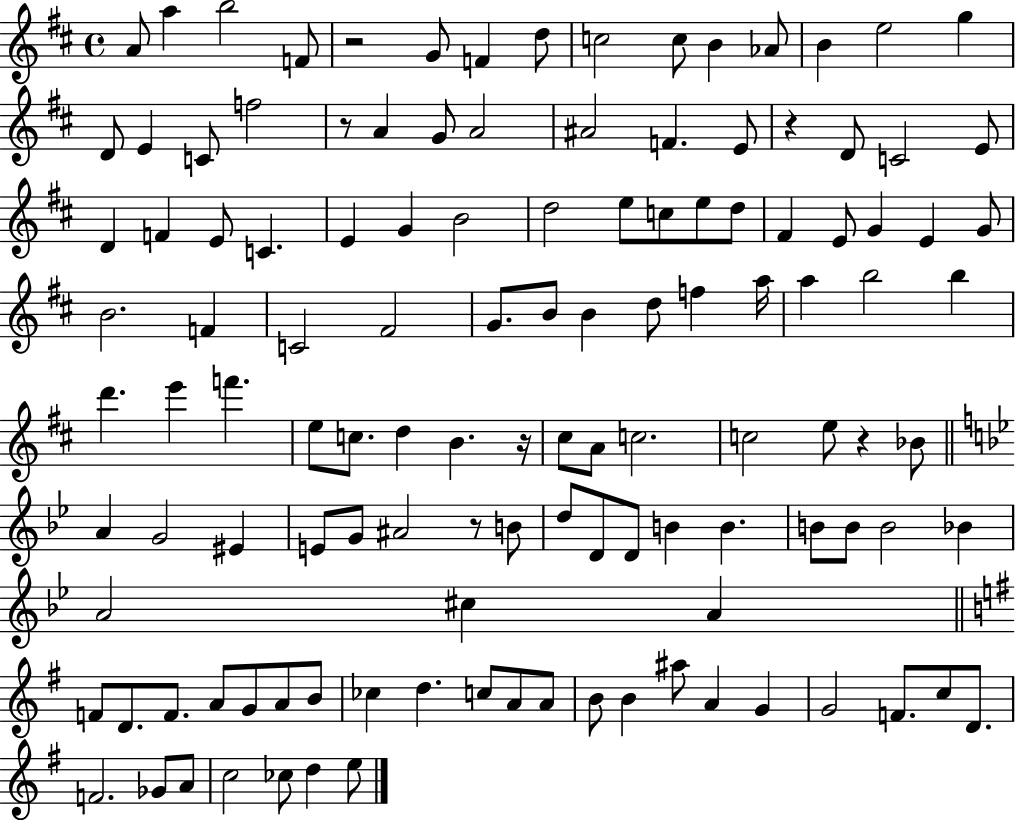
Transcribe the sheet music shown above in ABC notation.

X:1
T:
M:C
L:1/8
K:D
A a2 b4 =F | z4 G =F2 d | =c4 =c B2 _A | B2 e4 g2 |
D E2 =C =f4 | z A2 G A4 | ^A4 =F3 E | z2 D =C4 E |
D2 =F2 E =C3 | E2 G2 B4 | d4 e =c e d | F2 E G2 E2 G |
B6 =F2 | =C4 F4 | G3/2 B B2 d =f2 a/2 | a2 b4 b2 |
d'3 e'2 =f'3 | e =c3/2 d2 B3 z/2 | c A =c6 | =c4 e z2 _B ||
K:Gm
A2 G4 ^E2 | =E G ^A4 z =B | d D D =B2 =B3 | =B =B =B4 _B2 |
A4 ^c2 A2 ||
K:G
=F D3/2 =F3/2 A G A B | _c2 d3 =c A A | B B2 ^a =A2 G2 | G4 =F3/2 c D3/2 |
=F6 _G A | c4 _c d2 e |]